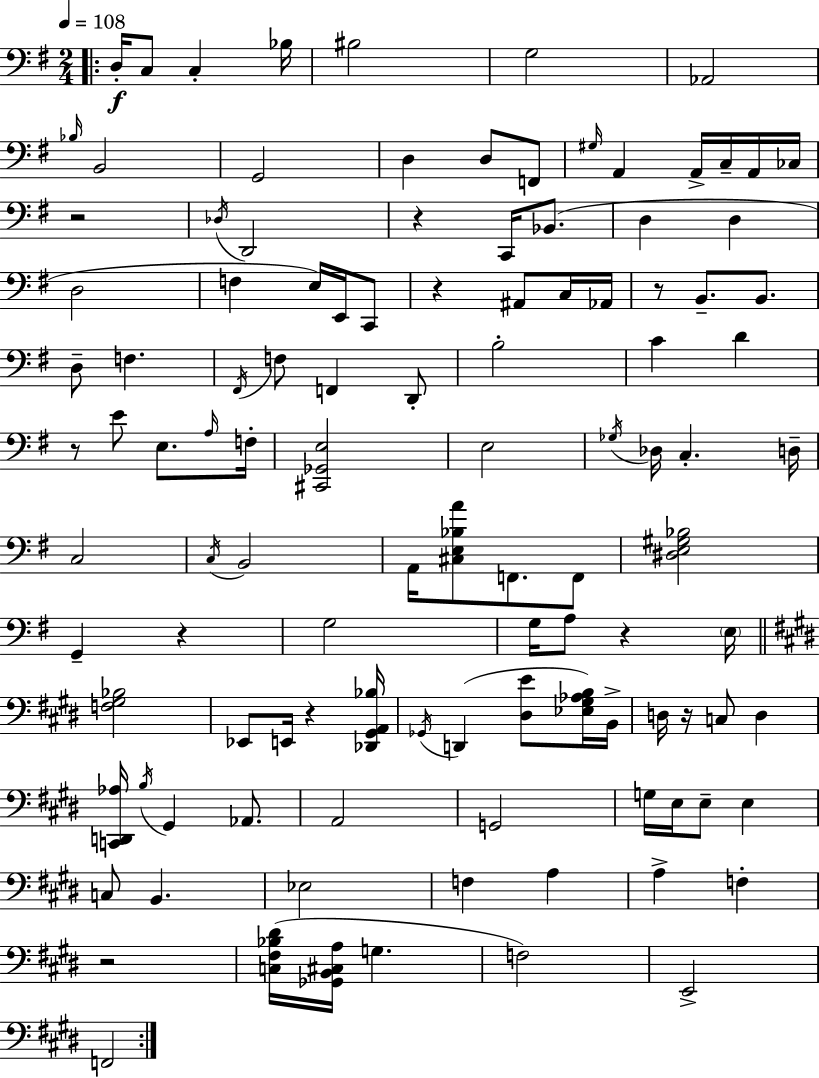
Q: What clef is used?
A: bass